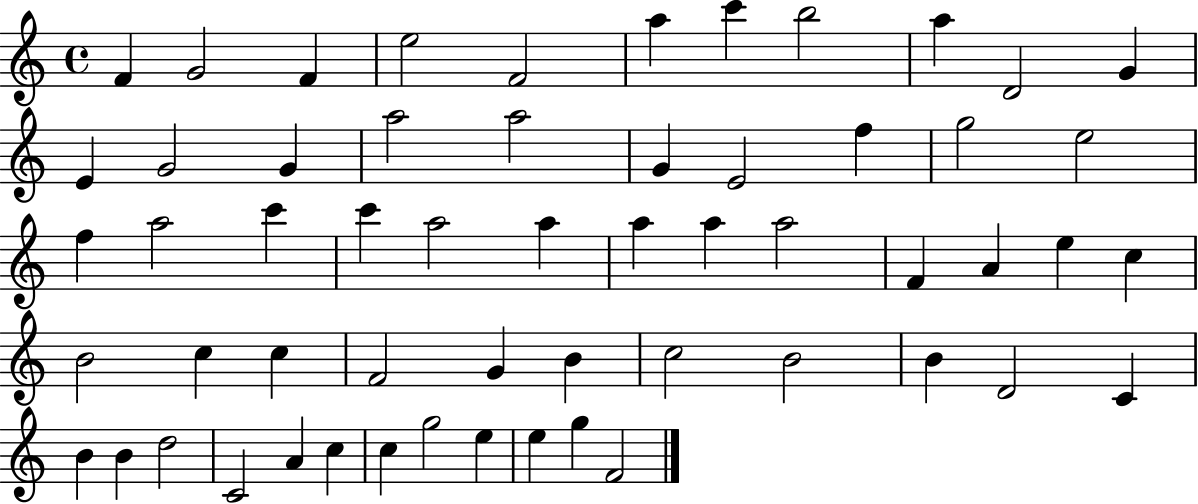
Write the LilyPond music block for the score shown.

{
  \clef treble
  \time 4/4
  \defaultTimeSignature
  \key c \major
  f'4 g'2 f'4 | e''2 f'2 | a''4 c'''4 b''2 | a''4 d'2 g'4 | \break e'4 g'2 g'4 | a''2 a''2 | g'4 e'2 f''4 | g''2 e''2 | \break f''4 a''2 c'''4 | c'''4 a''2 a''4 | a''4 a''4 a''2 | f'4 a'4 e''4 c''4 | \break b'2 c''4 c''4 | f'2 g'4 b'4 | c''2 b'2 | b'4 d'2 c'4 | \break b'4 b'4 d''2 | c'2 a'4 c''4 | c''4 g''2 e''4 | e''4 g''4 f'2 | \break \bar "|."
}